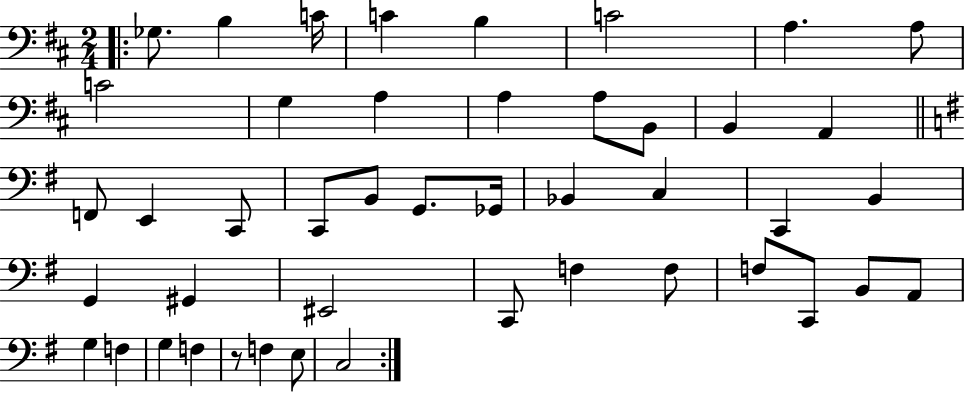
Gb3/e. B3/q C4/s C4/q B3/q C4/h A3/q. A3/e C4/h G3/q A3/q A3/q A3/e B2/e B2/q A2/q F2/e E2/q C2/e C2/e B2/e G2/e. Gb2/s Bb2/q C3/q C2/q B2/q G2/q G#2/q E#2/h C2/e F3/q F3/e F3/e C2/e B2/e A2/e G3/q F3/q G3/q F3/q R/e F3/q E3/e C3/h